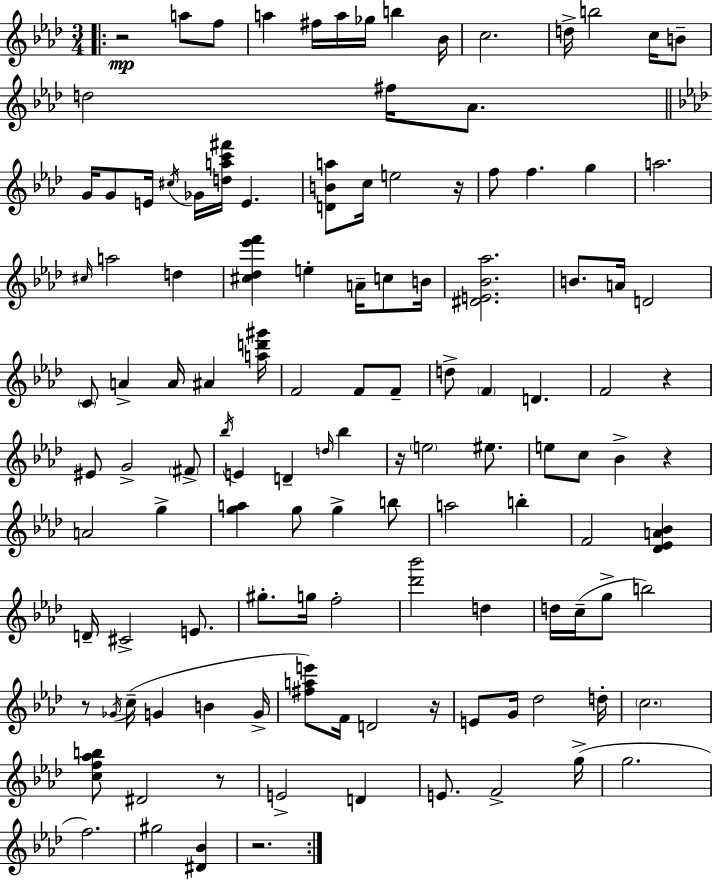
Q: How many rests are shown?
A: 9